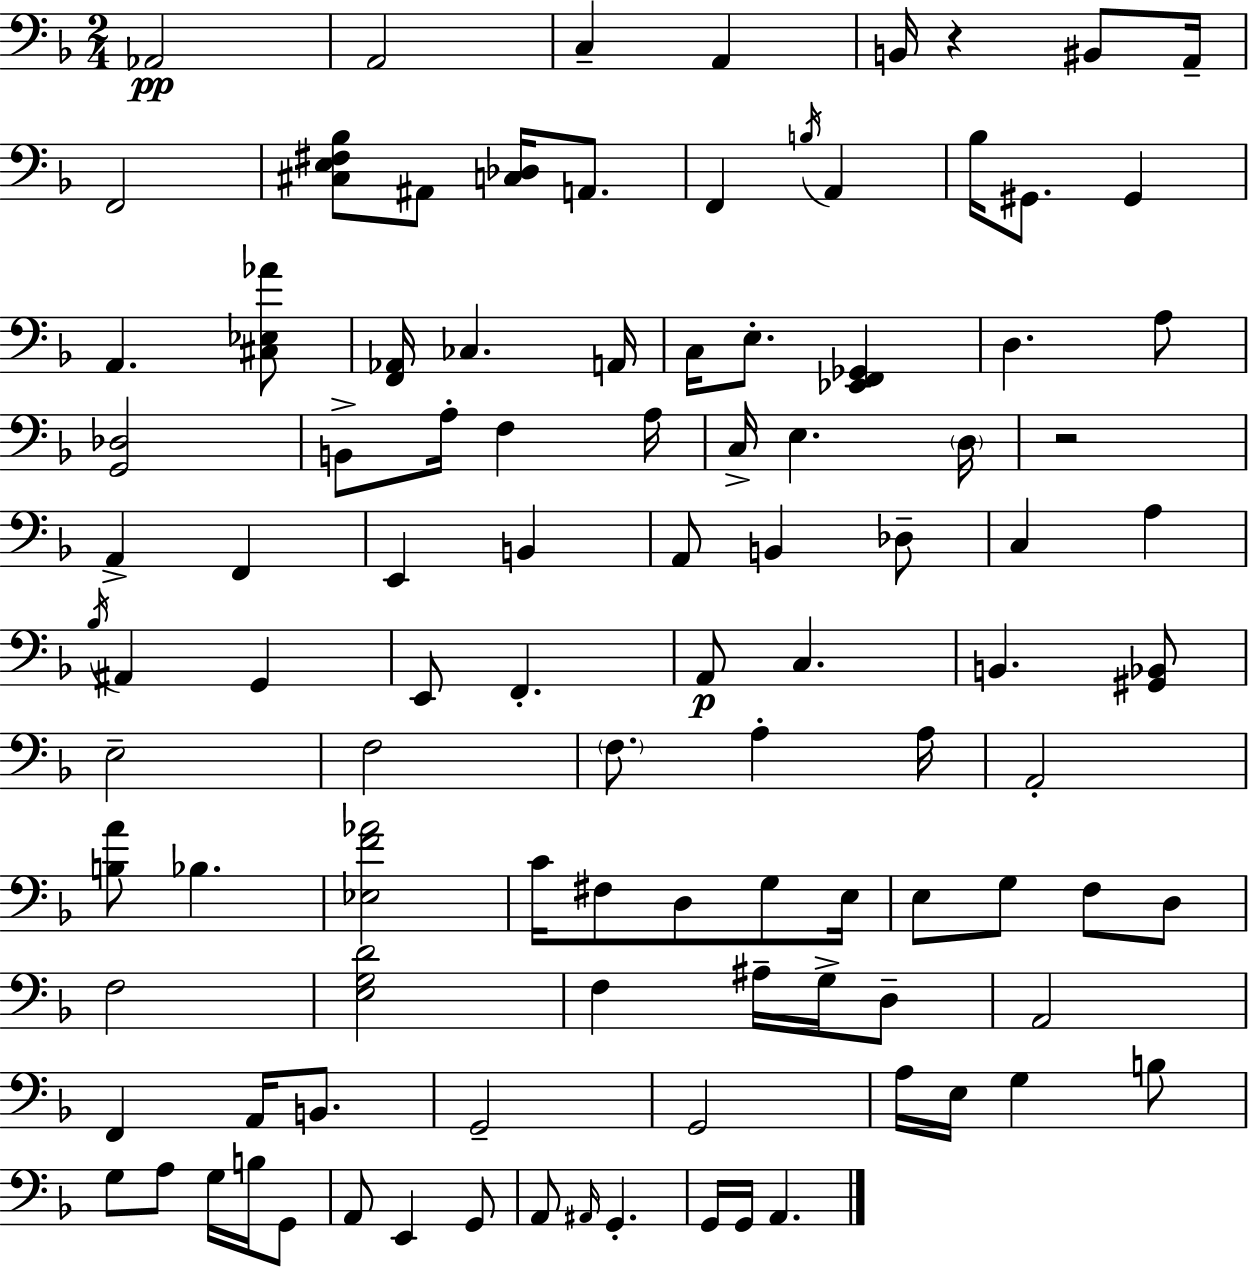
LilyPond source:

{
  \clef bass
  \numericTimeSignature
  \time 2/4
  \key f \major
  aes,2\pp | a,2 | c4-- a,4 | b,16 r4 bis,8 a,16-- | \break f,2 | <cis e fis bes>8 ais,8 <c des>16 a,8. | f,4 \acciaccatura { b16 } a,4 | bes16 gis,8. gis,4 | \break a,4. <cis ees aes'>8 | <f, aes,>16 ces4. a,16 | c16 e8.-. <ees, f, ges,>4 | d4. a8 | \break <g, des>2 | b,8-> a16-. f4 a16 | c16-> e4. \parenthesize d16 | r2 | \break a,4-> f,4 | e,4 b,4 | a,8 b,4 des8-- | c4 a4 | \break \acciaccatura { bes16 } ais,4 g,4 | e,8 f,4.-. | a,8\p c4. | b,4. <gis, bes,>8 | \break e2-- | f2 | \parenthesize f8. a4-. a16 | a,2-. | \break <b a'>8 bes4. | <ees f' aes'>2 | c'16 fis8 d8 g8 e16 | e8 g8 f8 d8 | \break f2 | <e g d'>2 | f4 ais16-- g16-> d8-- | a,2 | \break f,4 a,16 b,8. | g,2-- | g,2 | a16 e16 g4 b8 | \break g8 a8 g16 b16 g,8 | a,8 e,4 g,8 | a,8 \grace { ais,16 } g,4.-. | g,16 g,16 a,4. | \break \bar "|."
}